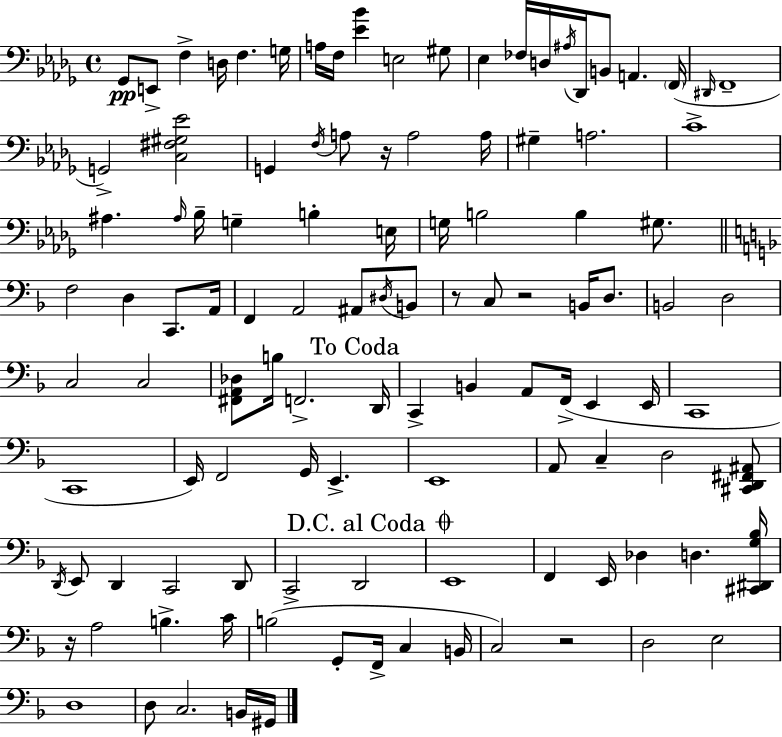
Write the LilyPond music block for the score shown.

{
  \clef bass
  \time 4/4
  \defaultTimeSignature
  \key bes \minor
  ges,8\pp e,8-> f4-> d16 f4. g16 | a16 f16 <ees' bes'>4 e2 gis8 | ees4 fes16 d16 \acciaccatura { ais16 } des,16 b,8 a,4. \parenthesize f,16( | \grace { dis,16 } f,1-- | \break g,2->) <c fis gis ees'>2 | g,4 \acciaccatura { f16 } a8 r16 a2 a16 | gis4-- a2. | c'1-> | \break ais4. \grace { ais16 } bes16-- g4-- b4-. e16 | g16 b2 b4 gis8. | \bar "||" \break \key d \minor f2 d4 c,8. a,16 | f,4 a,2 ais,8 \acciaccatura { dis16 } b,8 | r8 c8 r2 b,16 d8. | b,2 d2 | \break c2 c2 | <fis, a, des>8 b16 f,2.-> d,16 | \once \override Score.RehearsalMark.break-visibility = #begin-of-line-invisible \once \override Score.RehearsalMark.self-alignment-X = #RIGHT \mark "To Coda" c,4-> b,4 a,8 f,16->( e,4 e,16 | c,1 | \break c,1 | e,16) f,2 g,16 e,4.-> | e,1 | a,8 c4-- d2 <cis, d, fis, ais,>8 | \break \acciaccatura { d,16 } e,8 d,4 c,2 d,8 | c,2-> d,2 | \once \override Score.RehearsalMark.break-visibility = #begin-of-line-invisible \once \override Score.RehearsalMark.self-alignment-X = #RIGHT \mark "D.C. al Coda" <>^\markup { \musicglyph "scripts.coda" } e,1 | f,4 e,16 des4 d4. <cis, dis, g bes>16 | \break r16 a2 b4.-> c'16 | b2( g,8-. f,16-> c4 b,16 | c2) r2 | d2 e2 | \break d1 | d8 c2. b,16 gis,16 | \bar "|."
}